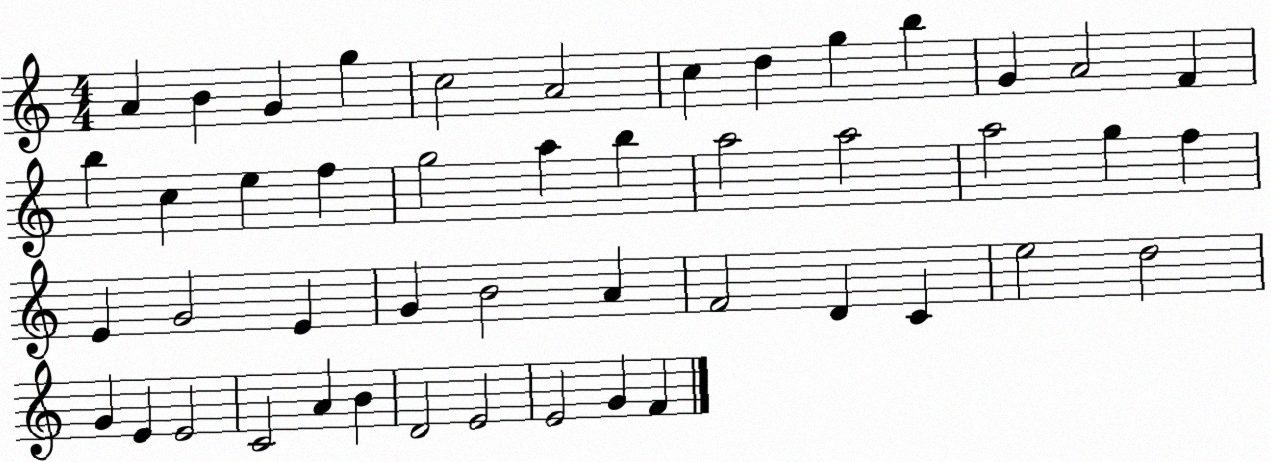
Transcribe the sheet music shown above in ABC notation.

X:1
T:
M:4/4
L:1/8
K:C
A2 B2 G2 g2 | c4 A4 | c2 d2 g2 b2 | G2 A4 F2 |
b2 c2 e2 f2 | g4 a2 b2 | a4 a4 | a4 g2 f2 |
E2 G4 E2 | G2 B4 A2 | F4 D2 C2 | e4 d4 |
G2 E2 E4 | C4 A2 B2 | D4 E4 | E4 G2 F2 |]